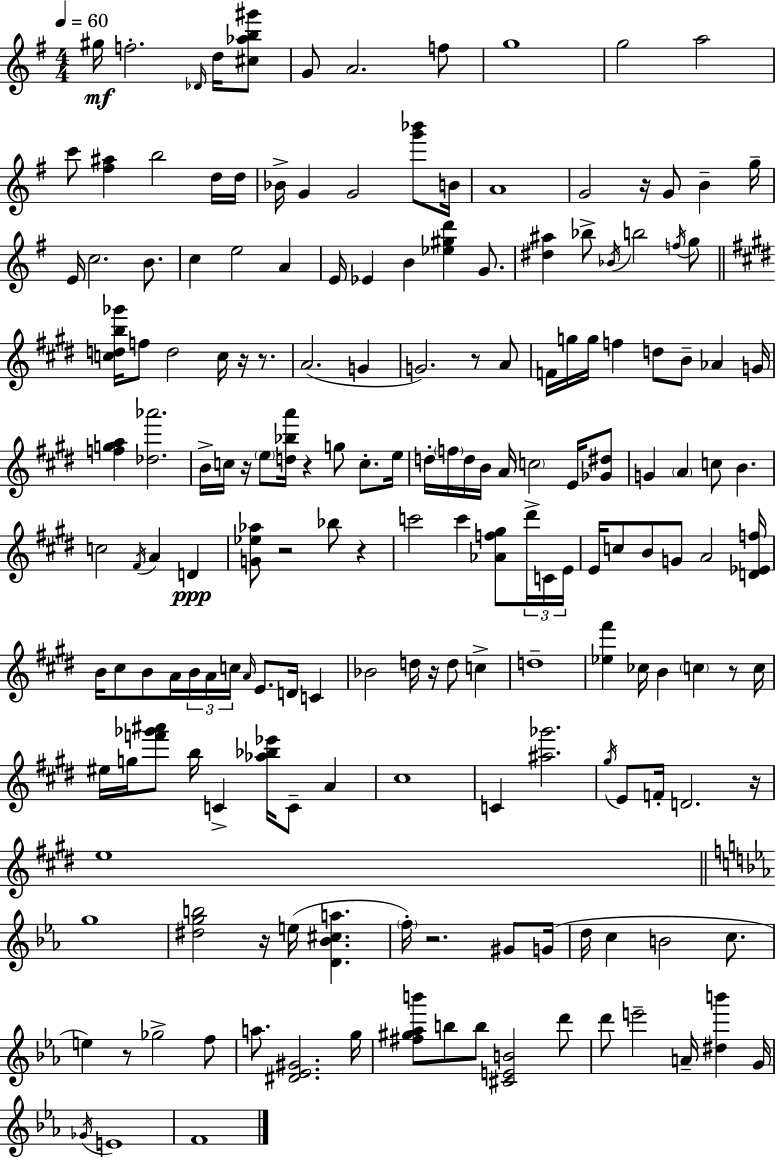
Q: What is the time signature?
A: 4/4